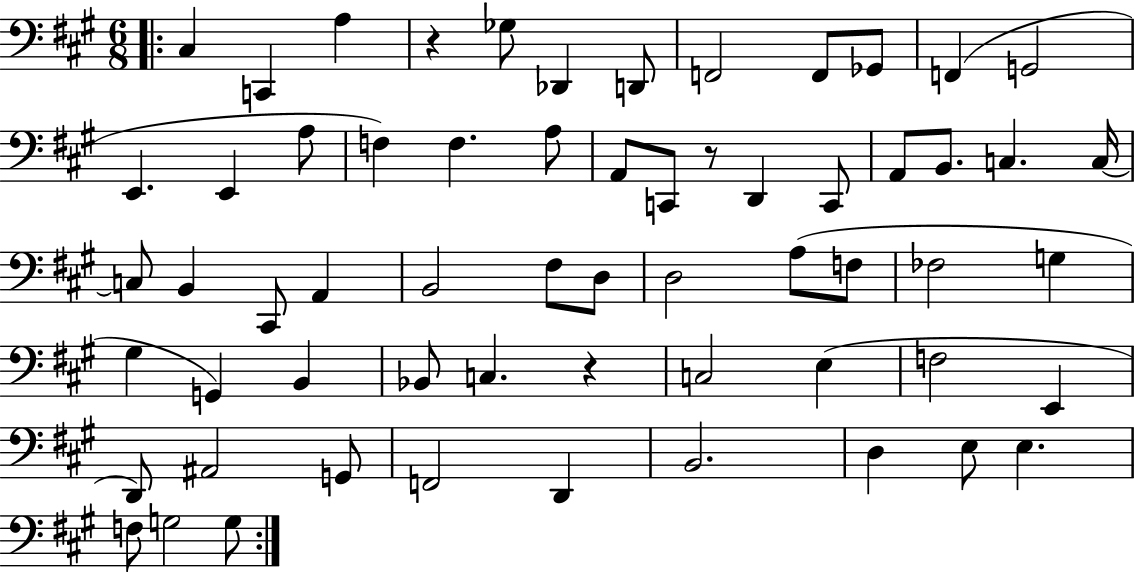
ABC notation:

X:1
T:
M:6/8
L:1/8
K:A clef=bass
|: C,2 =C,,2 A,2 | z2 _G, _D,,2 =D,, | =F,,4 =F,, _G,, | (=F,,2 =G,,4 |
E,,3 E,,2 A, | =F,2) =F,3 A, | A,, =C,, z D,,2 =C,, | A,, B,,3/2 =C,3 =C,/2- |
=C, B,,2 ^C,, A,,2 | B,,4 F, D, | D,4 (A, =F, | _F,4 =G,2 |
G,2 =G,,2) B,,2 | _B,, =C,3 z2 | =C,4 (E,2 | =F,4 E,,2 |
D,,) ^A,,4 =G,, | =F,,4 D,,2 | B,,6 | D,2 E, E,3 |
=F, =G,4 =G, :|